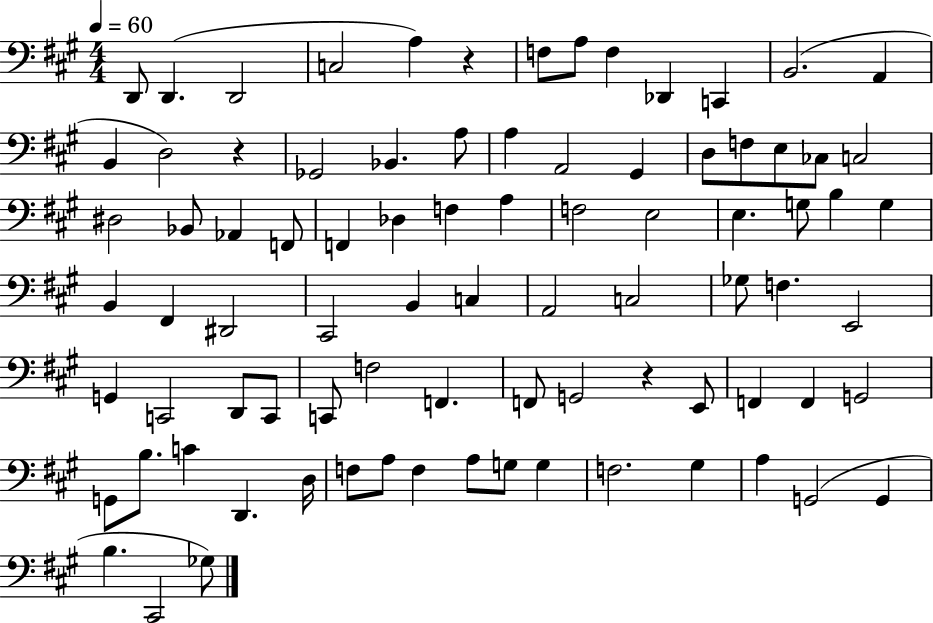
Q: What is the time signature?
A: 4/4